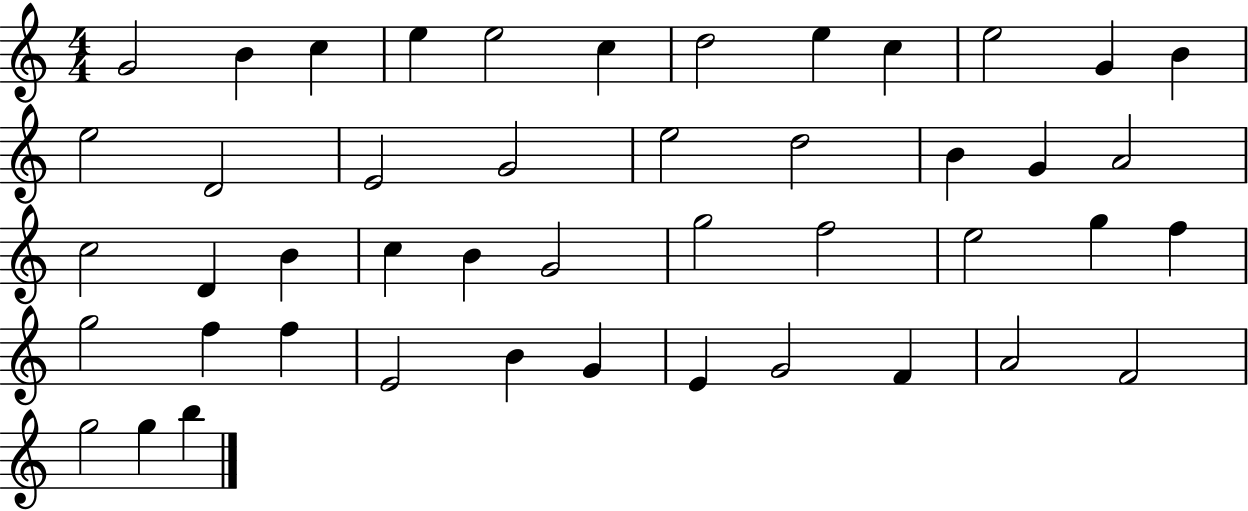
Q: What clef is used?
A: treble